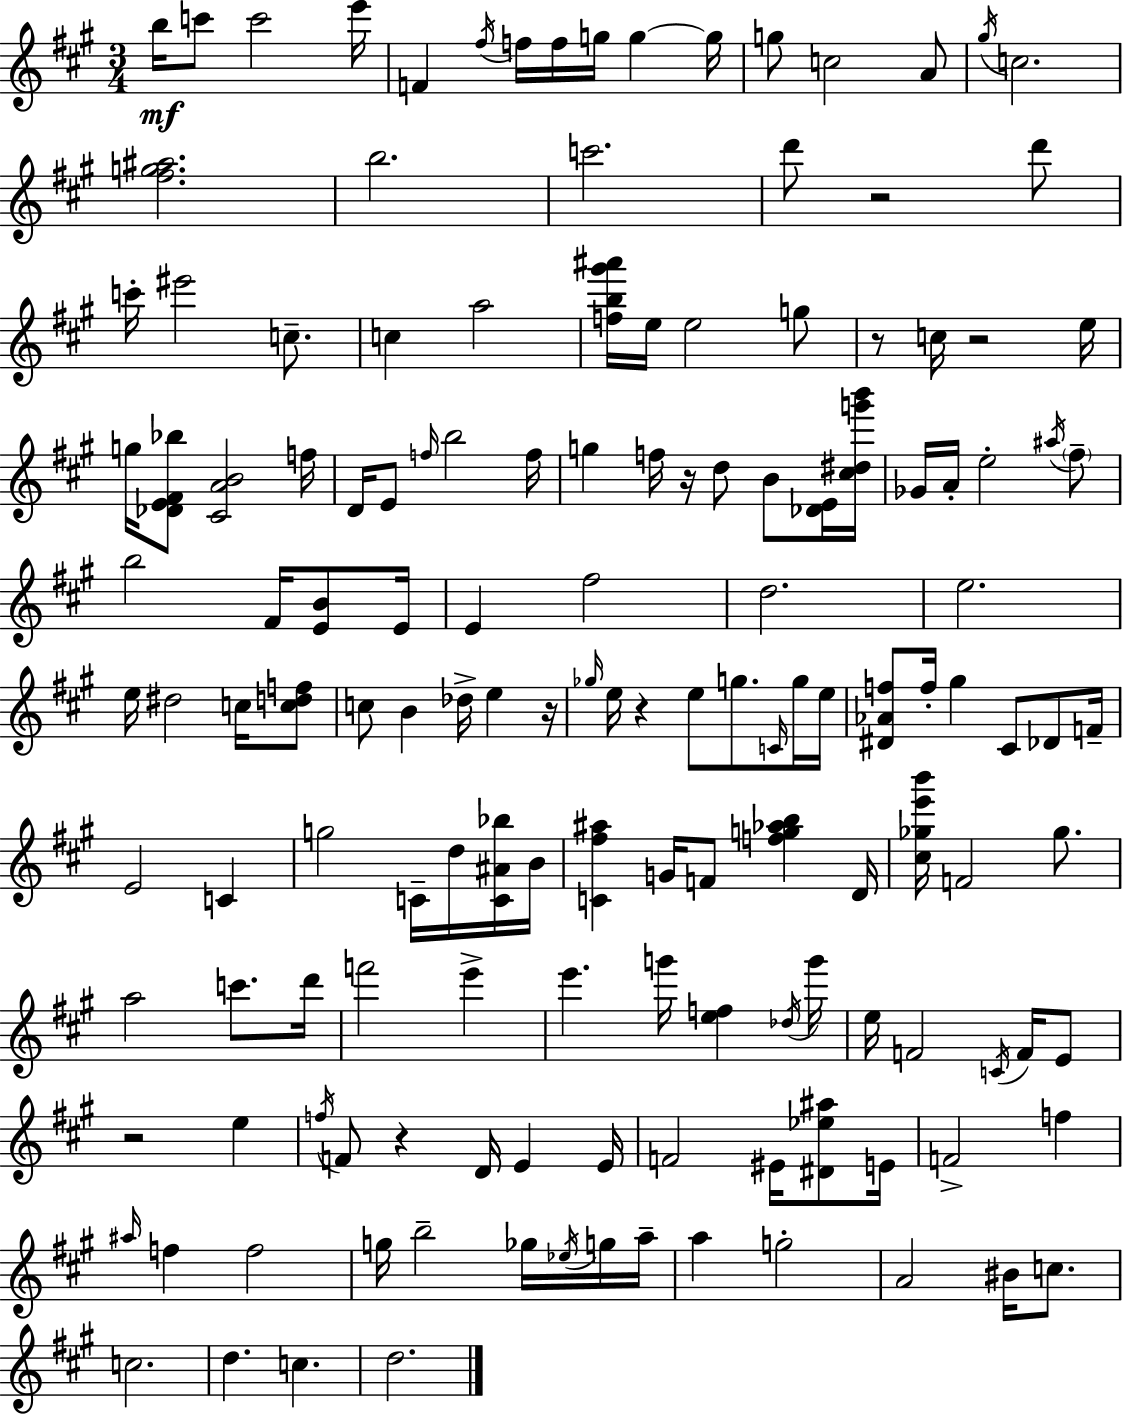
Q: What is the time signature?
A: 3/4